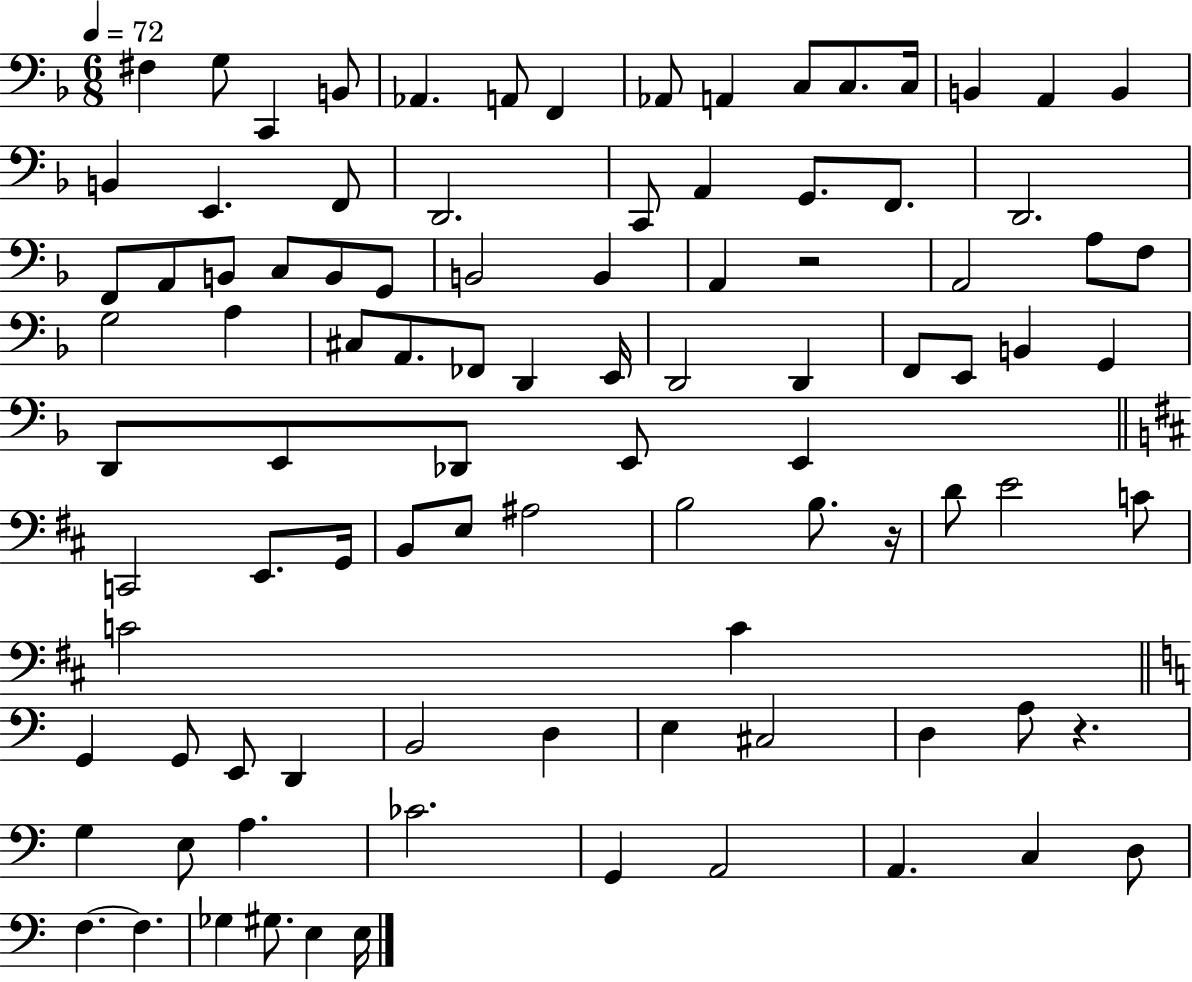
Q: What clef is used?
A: bass